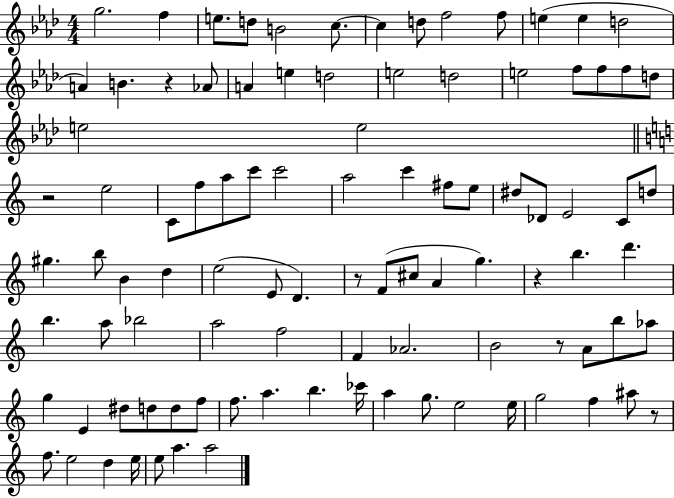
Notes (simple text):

G5/h. F5/q E5/e. D5/e B4/h C5/e. C5/q D5/e F5/h F5/e E5/q E5/q D5/h A4/q B4/q. R/q Ab4/e A4/q E5/q D5/h E5/h D5/h E5/h F5/e F5/e F5/e D5/e E5/h E5/h R/h E5/h C4/e F5/e A5/e C6/e C6/h A5/h C6/q F#5/e E5/e D#5/e Db4/e E4/h C4/e D5/e G#5/q. B5/e B4/q D5/q E5/h E4/e D4/q. R/e F4/e C#5/e A4/q G5/q. R/q B5/q. D6/q. B5/q. A5/e Bb5/h A5/h F5/h F4/q Ab4/h. B4/h R/e A4/e B5/e Ab5/e G5/q E4/q D#5/e D5/e D5/e F5/e F5/e. A5/q. B5/q. Cb6/s A5/q G5/e. E5/h E5/s G5/h F5/q A#5/e R/e F5/e. E5/h D5/q E5/s E5/e A5/q. A5/h